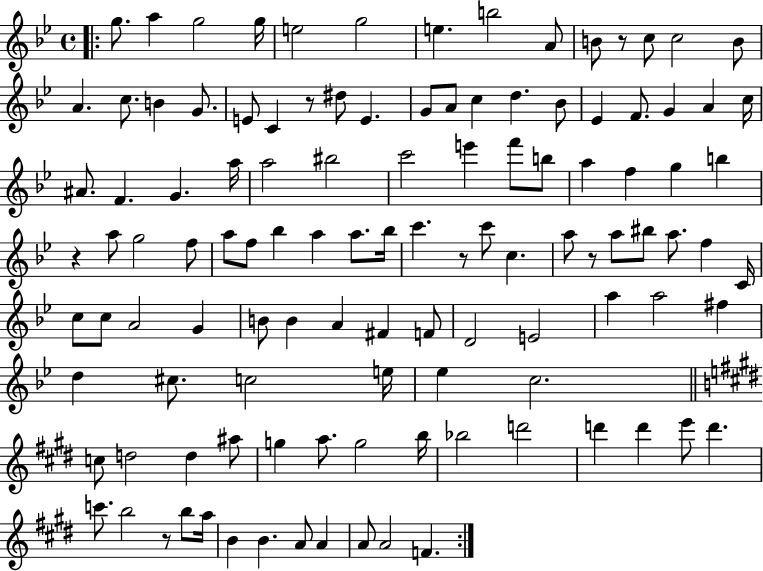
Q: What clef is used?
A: treble